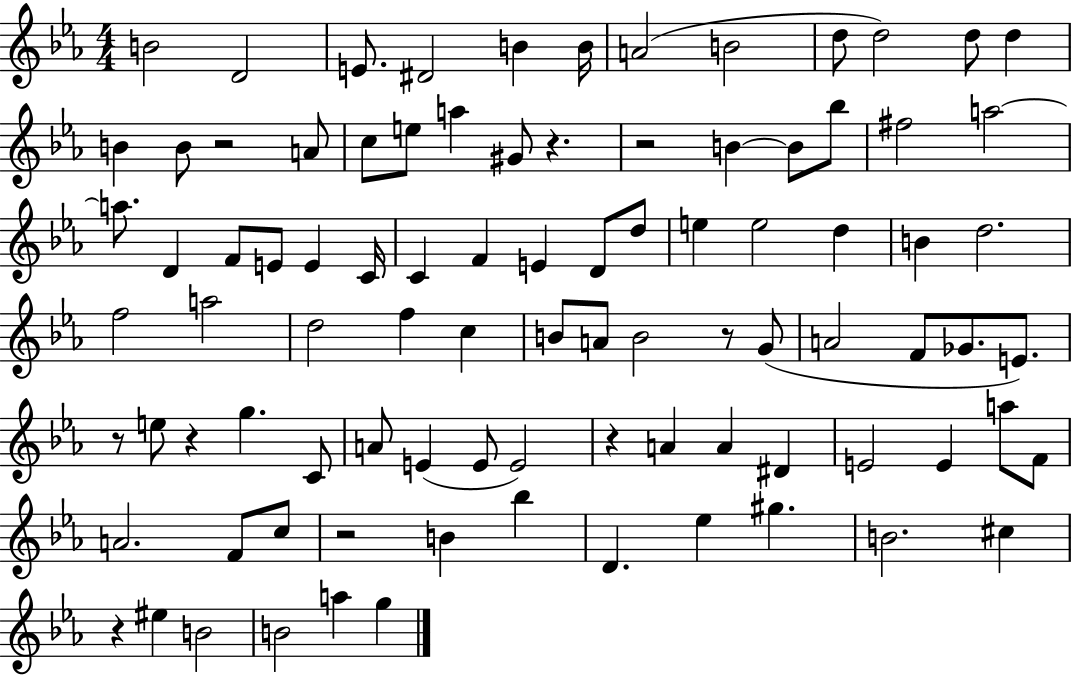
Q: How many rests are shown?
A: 9